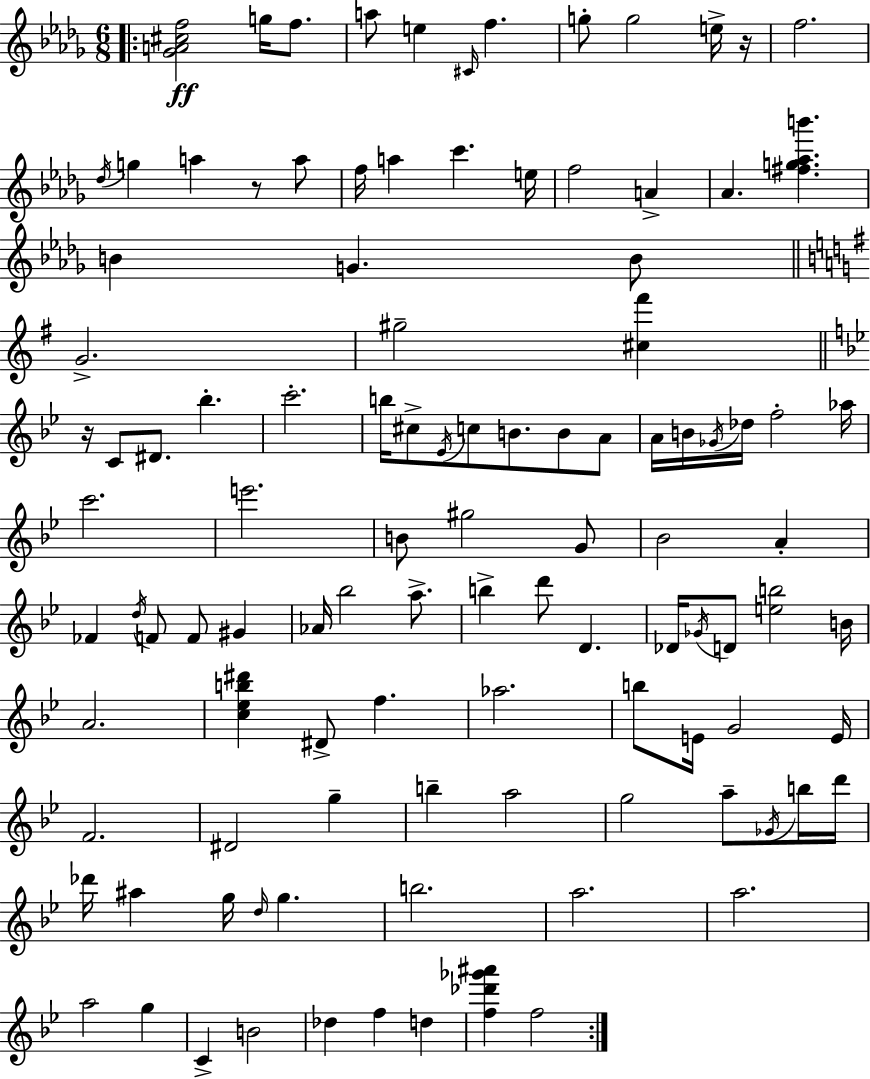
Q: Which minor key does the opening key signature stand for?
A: Bb minor